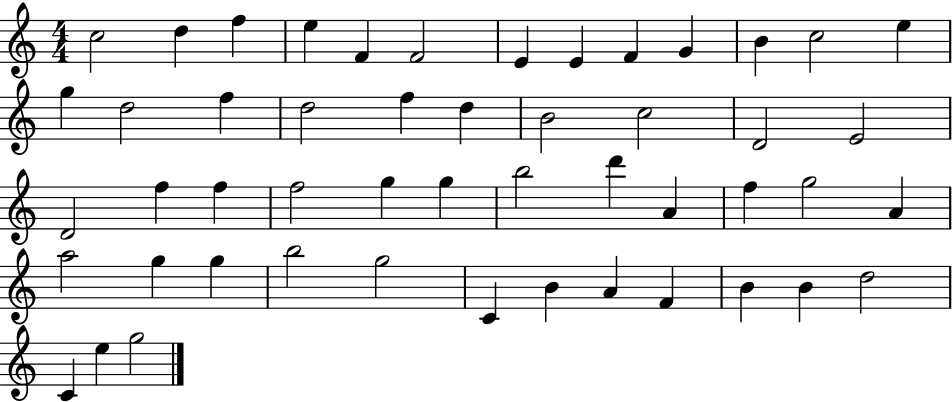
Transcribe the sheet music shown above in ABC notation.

X:1
T:
M:4/4
L:1/8
K:C
c4 d2 f2 | e2 F2 F4 | E2 E2 F2 G2 | B2 c4 e2 |
g2 d4 f2 | d4 f2 d2 | B4 c4 | D4 E4 |
D4 f2 f2 | f4 g2 g2 | b4 d'2 A2 | f2 g4 A2 |
a4 g2 g2 | b4 g4 | C2 B2 A2 F2 | B2 B2 d4 |
C2 e2 g4 |]